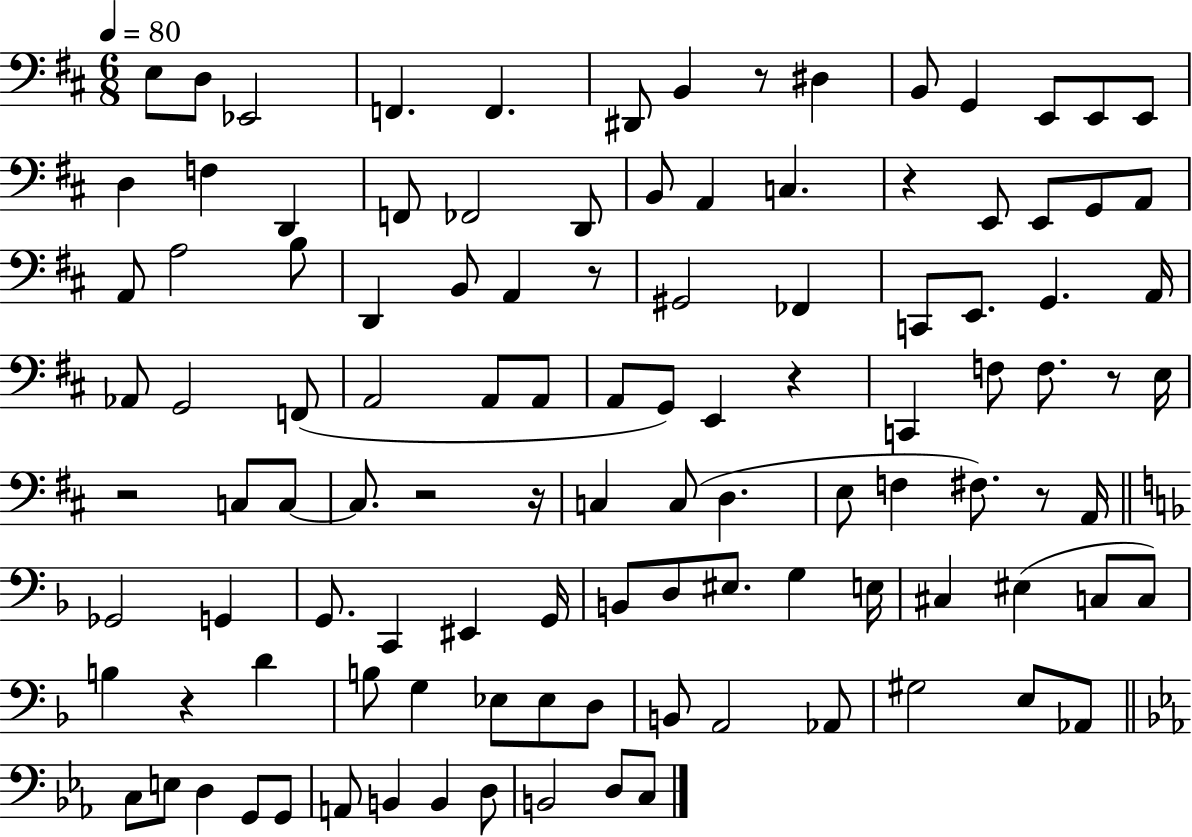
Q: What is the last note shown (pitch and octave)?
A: C3